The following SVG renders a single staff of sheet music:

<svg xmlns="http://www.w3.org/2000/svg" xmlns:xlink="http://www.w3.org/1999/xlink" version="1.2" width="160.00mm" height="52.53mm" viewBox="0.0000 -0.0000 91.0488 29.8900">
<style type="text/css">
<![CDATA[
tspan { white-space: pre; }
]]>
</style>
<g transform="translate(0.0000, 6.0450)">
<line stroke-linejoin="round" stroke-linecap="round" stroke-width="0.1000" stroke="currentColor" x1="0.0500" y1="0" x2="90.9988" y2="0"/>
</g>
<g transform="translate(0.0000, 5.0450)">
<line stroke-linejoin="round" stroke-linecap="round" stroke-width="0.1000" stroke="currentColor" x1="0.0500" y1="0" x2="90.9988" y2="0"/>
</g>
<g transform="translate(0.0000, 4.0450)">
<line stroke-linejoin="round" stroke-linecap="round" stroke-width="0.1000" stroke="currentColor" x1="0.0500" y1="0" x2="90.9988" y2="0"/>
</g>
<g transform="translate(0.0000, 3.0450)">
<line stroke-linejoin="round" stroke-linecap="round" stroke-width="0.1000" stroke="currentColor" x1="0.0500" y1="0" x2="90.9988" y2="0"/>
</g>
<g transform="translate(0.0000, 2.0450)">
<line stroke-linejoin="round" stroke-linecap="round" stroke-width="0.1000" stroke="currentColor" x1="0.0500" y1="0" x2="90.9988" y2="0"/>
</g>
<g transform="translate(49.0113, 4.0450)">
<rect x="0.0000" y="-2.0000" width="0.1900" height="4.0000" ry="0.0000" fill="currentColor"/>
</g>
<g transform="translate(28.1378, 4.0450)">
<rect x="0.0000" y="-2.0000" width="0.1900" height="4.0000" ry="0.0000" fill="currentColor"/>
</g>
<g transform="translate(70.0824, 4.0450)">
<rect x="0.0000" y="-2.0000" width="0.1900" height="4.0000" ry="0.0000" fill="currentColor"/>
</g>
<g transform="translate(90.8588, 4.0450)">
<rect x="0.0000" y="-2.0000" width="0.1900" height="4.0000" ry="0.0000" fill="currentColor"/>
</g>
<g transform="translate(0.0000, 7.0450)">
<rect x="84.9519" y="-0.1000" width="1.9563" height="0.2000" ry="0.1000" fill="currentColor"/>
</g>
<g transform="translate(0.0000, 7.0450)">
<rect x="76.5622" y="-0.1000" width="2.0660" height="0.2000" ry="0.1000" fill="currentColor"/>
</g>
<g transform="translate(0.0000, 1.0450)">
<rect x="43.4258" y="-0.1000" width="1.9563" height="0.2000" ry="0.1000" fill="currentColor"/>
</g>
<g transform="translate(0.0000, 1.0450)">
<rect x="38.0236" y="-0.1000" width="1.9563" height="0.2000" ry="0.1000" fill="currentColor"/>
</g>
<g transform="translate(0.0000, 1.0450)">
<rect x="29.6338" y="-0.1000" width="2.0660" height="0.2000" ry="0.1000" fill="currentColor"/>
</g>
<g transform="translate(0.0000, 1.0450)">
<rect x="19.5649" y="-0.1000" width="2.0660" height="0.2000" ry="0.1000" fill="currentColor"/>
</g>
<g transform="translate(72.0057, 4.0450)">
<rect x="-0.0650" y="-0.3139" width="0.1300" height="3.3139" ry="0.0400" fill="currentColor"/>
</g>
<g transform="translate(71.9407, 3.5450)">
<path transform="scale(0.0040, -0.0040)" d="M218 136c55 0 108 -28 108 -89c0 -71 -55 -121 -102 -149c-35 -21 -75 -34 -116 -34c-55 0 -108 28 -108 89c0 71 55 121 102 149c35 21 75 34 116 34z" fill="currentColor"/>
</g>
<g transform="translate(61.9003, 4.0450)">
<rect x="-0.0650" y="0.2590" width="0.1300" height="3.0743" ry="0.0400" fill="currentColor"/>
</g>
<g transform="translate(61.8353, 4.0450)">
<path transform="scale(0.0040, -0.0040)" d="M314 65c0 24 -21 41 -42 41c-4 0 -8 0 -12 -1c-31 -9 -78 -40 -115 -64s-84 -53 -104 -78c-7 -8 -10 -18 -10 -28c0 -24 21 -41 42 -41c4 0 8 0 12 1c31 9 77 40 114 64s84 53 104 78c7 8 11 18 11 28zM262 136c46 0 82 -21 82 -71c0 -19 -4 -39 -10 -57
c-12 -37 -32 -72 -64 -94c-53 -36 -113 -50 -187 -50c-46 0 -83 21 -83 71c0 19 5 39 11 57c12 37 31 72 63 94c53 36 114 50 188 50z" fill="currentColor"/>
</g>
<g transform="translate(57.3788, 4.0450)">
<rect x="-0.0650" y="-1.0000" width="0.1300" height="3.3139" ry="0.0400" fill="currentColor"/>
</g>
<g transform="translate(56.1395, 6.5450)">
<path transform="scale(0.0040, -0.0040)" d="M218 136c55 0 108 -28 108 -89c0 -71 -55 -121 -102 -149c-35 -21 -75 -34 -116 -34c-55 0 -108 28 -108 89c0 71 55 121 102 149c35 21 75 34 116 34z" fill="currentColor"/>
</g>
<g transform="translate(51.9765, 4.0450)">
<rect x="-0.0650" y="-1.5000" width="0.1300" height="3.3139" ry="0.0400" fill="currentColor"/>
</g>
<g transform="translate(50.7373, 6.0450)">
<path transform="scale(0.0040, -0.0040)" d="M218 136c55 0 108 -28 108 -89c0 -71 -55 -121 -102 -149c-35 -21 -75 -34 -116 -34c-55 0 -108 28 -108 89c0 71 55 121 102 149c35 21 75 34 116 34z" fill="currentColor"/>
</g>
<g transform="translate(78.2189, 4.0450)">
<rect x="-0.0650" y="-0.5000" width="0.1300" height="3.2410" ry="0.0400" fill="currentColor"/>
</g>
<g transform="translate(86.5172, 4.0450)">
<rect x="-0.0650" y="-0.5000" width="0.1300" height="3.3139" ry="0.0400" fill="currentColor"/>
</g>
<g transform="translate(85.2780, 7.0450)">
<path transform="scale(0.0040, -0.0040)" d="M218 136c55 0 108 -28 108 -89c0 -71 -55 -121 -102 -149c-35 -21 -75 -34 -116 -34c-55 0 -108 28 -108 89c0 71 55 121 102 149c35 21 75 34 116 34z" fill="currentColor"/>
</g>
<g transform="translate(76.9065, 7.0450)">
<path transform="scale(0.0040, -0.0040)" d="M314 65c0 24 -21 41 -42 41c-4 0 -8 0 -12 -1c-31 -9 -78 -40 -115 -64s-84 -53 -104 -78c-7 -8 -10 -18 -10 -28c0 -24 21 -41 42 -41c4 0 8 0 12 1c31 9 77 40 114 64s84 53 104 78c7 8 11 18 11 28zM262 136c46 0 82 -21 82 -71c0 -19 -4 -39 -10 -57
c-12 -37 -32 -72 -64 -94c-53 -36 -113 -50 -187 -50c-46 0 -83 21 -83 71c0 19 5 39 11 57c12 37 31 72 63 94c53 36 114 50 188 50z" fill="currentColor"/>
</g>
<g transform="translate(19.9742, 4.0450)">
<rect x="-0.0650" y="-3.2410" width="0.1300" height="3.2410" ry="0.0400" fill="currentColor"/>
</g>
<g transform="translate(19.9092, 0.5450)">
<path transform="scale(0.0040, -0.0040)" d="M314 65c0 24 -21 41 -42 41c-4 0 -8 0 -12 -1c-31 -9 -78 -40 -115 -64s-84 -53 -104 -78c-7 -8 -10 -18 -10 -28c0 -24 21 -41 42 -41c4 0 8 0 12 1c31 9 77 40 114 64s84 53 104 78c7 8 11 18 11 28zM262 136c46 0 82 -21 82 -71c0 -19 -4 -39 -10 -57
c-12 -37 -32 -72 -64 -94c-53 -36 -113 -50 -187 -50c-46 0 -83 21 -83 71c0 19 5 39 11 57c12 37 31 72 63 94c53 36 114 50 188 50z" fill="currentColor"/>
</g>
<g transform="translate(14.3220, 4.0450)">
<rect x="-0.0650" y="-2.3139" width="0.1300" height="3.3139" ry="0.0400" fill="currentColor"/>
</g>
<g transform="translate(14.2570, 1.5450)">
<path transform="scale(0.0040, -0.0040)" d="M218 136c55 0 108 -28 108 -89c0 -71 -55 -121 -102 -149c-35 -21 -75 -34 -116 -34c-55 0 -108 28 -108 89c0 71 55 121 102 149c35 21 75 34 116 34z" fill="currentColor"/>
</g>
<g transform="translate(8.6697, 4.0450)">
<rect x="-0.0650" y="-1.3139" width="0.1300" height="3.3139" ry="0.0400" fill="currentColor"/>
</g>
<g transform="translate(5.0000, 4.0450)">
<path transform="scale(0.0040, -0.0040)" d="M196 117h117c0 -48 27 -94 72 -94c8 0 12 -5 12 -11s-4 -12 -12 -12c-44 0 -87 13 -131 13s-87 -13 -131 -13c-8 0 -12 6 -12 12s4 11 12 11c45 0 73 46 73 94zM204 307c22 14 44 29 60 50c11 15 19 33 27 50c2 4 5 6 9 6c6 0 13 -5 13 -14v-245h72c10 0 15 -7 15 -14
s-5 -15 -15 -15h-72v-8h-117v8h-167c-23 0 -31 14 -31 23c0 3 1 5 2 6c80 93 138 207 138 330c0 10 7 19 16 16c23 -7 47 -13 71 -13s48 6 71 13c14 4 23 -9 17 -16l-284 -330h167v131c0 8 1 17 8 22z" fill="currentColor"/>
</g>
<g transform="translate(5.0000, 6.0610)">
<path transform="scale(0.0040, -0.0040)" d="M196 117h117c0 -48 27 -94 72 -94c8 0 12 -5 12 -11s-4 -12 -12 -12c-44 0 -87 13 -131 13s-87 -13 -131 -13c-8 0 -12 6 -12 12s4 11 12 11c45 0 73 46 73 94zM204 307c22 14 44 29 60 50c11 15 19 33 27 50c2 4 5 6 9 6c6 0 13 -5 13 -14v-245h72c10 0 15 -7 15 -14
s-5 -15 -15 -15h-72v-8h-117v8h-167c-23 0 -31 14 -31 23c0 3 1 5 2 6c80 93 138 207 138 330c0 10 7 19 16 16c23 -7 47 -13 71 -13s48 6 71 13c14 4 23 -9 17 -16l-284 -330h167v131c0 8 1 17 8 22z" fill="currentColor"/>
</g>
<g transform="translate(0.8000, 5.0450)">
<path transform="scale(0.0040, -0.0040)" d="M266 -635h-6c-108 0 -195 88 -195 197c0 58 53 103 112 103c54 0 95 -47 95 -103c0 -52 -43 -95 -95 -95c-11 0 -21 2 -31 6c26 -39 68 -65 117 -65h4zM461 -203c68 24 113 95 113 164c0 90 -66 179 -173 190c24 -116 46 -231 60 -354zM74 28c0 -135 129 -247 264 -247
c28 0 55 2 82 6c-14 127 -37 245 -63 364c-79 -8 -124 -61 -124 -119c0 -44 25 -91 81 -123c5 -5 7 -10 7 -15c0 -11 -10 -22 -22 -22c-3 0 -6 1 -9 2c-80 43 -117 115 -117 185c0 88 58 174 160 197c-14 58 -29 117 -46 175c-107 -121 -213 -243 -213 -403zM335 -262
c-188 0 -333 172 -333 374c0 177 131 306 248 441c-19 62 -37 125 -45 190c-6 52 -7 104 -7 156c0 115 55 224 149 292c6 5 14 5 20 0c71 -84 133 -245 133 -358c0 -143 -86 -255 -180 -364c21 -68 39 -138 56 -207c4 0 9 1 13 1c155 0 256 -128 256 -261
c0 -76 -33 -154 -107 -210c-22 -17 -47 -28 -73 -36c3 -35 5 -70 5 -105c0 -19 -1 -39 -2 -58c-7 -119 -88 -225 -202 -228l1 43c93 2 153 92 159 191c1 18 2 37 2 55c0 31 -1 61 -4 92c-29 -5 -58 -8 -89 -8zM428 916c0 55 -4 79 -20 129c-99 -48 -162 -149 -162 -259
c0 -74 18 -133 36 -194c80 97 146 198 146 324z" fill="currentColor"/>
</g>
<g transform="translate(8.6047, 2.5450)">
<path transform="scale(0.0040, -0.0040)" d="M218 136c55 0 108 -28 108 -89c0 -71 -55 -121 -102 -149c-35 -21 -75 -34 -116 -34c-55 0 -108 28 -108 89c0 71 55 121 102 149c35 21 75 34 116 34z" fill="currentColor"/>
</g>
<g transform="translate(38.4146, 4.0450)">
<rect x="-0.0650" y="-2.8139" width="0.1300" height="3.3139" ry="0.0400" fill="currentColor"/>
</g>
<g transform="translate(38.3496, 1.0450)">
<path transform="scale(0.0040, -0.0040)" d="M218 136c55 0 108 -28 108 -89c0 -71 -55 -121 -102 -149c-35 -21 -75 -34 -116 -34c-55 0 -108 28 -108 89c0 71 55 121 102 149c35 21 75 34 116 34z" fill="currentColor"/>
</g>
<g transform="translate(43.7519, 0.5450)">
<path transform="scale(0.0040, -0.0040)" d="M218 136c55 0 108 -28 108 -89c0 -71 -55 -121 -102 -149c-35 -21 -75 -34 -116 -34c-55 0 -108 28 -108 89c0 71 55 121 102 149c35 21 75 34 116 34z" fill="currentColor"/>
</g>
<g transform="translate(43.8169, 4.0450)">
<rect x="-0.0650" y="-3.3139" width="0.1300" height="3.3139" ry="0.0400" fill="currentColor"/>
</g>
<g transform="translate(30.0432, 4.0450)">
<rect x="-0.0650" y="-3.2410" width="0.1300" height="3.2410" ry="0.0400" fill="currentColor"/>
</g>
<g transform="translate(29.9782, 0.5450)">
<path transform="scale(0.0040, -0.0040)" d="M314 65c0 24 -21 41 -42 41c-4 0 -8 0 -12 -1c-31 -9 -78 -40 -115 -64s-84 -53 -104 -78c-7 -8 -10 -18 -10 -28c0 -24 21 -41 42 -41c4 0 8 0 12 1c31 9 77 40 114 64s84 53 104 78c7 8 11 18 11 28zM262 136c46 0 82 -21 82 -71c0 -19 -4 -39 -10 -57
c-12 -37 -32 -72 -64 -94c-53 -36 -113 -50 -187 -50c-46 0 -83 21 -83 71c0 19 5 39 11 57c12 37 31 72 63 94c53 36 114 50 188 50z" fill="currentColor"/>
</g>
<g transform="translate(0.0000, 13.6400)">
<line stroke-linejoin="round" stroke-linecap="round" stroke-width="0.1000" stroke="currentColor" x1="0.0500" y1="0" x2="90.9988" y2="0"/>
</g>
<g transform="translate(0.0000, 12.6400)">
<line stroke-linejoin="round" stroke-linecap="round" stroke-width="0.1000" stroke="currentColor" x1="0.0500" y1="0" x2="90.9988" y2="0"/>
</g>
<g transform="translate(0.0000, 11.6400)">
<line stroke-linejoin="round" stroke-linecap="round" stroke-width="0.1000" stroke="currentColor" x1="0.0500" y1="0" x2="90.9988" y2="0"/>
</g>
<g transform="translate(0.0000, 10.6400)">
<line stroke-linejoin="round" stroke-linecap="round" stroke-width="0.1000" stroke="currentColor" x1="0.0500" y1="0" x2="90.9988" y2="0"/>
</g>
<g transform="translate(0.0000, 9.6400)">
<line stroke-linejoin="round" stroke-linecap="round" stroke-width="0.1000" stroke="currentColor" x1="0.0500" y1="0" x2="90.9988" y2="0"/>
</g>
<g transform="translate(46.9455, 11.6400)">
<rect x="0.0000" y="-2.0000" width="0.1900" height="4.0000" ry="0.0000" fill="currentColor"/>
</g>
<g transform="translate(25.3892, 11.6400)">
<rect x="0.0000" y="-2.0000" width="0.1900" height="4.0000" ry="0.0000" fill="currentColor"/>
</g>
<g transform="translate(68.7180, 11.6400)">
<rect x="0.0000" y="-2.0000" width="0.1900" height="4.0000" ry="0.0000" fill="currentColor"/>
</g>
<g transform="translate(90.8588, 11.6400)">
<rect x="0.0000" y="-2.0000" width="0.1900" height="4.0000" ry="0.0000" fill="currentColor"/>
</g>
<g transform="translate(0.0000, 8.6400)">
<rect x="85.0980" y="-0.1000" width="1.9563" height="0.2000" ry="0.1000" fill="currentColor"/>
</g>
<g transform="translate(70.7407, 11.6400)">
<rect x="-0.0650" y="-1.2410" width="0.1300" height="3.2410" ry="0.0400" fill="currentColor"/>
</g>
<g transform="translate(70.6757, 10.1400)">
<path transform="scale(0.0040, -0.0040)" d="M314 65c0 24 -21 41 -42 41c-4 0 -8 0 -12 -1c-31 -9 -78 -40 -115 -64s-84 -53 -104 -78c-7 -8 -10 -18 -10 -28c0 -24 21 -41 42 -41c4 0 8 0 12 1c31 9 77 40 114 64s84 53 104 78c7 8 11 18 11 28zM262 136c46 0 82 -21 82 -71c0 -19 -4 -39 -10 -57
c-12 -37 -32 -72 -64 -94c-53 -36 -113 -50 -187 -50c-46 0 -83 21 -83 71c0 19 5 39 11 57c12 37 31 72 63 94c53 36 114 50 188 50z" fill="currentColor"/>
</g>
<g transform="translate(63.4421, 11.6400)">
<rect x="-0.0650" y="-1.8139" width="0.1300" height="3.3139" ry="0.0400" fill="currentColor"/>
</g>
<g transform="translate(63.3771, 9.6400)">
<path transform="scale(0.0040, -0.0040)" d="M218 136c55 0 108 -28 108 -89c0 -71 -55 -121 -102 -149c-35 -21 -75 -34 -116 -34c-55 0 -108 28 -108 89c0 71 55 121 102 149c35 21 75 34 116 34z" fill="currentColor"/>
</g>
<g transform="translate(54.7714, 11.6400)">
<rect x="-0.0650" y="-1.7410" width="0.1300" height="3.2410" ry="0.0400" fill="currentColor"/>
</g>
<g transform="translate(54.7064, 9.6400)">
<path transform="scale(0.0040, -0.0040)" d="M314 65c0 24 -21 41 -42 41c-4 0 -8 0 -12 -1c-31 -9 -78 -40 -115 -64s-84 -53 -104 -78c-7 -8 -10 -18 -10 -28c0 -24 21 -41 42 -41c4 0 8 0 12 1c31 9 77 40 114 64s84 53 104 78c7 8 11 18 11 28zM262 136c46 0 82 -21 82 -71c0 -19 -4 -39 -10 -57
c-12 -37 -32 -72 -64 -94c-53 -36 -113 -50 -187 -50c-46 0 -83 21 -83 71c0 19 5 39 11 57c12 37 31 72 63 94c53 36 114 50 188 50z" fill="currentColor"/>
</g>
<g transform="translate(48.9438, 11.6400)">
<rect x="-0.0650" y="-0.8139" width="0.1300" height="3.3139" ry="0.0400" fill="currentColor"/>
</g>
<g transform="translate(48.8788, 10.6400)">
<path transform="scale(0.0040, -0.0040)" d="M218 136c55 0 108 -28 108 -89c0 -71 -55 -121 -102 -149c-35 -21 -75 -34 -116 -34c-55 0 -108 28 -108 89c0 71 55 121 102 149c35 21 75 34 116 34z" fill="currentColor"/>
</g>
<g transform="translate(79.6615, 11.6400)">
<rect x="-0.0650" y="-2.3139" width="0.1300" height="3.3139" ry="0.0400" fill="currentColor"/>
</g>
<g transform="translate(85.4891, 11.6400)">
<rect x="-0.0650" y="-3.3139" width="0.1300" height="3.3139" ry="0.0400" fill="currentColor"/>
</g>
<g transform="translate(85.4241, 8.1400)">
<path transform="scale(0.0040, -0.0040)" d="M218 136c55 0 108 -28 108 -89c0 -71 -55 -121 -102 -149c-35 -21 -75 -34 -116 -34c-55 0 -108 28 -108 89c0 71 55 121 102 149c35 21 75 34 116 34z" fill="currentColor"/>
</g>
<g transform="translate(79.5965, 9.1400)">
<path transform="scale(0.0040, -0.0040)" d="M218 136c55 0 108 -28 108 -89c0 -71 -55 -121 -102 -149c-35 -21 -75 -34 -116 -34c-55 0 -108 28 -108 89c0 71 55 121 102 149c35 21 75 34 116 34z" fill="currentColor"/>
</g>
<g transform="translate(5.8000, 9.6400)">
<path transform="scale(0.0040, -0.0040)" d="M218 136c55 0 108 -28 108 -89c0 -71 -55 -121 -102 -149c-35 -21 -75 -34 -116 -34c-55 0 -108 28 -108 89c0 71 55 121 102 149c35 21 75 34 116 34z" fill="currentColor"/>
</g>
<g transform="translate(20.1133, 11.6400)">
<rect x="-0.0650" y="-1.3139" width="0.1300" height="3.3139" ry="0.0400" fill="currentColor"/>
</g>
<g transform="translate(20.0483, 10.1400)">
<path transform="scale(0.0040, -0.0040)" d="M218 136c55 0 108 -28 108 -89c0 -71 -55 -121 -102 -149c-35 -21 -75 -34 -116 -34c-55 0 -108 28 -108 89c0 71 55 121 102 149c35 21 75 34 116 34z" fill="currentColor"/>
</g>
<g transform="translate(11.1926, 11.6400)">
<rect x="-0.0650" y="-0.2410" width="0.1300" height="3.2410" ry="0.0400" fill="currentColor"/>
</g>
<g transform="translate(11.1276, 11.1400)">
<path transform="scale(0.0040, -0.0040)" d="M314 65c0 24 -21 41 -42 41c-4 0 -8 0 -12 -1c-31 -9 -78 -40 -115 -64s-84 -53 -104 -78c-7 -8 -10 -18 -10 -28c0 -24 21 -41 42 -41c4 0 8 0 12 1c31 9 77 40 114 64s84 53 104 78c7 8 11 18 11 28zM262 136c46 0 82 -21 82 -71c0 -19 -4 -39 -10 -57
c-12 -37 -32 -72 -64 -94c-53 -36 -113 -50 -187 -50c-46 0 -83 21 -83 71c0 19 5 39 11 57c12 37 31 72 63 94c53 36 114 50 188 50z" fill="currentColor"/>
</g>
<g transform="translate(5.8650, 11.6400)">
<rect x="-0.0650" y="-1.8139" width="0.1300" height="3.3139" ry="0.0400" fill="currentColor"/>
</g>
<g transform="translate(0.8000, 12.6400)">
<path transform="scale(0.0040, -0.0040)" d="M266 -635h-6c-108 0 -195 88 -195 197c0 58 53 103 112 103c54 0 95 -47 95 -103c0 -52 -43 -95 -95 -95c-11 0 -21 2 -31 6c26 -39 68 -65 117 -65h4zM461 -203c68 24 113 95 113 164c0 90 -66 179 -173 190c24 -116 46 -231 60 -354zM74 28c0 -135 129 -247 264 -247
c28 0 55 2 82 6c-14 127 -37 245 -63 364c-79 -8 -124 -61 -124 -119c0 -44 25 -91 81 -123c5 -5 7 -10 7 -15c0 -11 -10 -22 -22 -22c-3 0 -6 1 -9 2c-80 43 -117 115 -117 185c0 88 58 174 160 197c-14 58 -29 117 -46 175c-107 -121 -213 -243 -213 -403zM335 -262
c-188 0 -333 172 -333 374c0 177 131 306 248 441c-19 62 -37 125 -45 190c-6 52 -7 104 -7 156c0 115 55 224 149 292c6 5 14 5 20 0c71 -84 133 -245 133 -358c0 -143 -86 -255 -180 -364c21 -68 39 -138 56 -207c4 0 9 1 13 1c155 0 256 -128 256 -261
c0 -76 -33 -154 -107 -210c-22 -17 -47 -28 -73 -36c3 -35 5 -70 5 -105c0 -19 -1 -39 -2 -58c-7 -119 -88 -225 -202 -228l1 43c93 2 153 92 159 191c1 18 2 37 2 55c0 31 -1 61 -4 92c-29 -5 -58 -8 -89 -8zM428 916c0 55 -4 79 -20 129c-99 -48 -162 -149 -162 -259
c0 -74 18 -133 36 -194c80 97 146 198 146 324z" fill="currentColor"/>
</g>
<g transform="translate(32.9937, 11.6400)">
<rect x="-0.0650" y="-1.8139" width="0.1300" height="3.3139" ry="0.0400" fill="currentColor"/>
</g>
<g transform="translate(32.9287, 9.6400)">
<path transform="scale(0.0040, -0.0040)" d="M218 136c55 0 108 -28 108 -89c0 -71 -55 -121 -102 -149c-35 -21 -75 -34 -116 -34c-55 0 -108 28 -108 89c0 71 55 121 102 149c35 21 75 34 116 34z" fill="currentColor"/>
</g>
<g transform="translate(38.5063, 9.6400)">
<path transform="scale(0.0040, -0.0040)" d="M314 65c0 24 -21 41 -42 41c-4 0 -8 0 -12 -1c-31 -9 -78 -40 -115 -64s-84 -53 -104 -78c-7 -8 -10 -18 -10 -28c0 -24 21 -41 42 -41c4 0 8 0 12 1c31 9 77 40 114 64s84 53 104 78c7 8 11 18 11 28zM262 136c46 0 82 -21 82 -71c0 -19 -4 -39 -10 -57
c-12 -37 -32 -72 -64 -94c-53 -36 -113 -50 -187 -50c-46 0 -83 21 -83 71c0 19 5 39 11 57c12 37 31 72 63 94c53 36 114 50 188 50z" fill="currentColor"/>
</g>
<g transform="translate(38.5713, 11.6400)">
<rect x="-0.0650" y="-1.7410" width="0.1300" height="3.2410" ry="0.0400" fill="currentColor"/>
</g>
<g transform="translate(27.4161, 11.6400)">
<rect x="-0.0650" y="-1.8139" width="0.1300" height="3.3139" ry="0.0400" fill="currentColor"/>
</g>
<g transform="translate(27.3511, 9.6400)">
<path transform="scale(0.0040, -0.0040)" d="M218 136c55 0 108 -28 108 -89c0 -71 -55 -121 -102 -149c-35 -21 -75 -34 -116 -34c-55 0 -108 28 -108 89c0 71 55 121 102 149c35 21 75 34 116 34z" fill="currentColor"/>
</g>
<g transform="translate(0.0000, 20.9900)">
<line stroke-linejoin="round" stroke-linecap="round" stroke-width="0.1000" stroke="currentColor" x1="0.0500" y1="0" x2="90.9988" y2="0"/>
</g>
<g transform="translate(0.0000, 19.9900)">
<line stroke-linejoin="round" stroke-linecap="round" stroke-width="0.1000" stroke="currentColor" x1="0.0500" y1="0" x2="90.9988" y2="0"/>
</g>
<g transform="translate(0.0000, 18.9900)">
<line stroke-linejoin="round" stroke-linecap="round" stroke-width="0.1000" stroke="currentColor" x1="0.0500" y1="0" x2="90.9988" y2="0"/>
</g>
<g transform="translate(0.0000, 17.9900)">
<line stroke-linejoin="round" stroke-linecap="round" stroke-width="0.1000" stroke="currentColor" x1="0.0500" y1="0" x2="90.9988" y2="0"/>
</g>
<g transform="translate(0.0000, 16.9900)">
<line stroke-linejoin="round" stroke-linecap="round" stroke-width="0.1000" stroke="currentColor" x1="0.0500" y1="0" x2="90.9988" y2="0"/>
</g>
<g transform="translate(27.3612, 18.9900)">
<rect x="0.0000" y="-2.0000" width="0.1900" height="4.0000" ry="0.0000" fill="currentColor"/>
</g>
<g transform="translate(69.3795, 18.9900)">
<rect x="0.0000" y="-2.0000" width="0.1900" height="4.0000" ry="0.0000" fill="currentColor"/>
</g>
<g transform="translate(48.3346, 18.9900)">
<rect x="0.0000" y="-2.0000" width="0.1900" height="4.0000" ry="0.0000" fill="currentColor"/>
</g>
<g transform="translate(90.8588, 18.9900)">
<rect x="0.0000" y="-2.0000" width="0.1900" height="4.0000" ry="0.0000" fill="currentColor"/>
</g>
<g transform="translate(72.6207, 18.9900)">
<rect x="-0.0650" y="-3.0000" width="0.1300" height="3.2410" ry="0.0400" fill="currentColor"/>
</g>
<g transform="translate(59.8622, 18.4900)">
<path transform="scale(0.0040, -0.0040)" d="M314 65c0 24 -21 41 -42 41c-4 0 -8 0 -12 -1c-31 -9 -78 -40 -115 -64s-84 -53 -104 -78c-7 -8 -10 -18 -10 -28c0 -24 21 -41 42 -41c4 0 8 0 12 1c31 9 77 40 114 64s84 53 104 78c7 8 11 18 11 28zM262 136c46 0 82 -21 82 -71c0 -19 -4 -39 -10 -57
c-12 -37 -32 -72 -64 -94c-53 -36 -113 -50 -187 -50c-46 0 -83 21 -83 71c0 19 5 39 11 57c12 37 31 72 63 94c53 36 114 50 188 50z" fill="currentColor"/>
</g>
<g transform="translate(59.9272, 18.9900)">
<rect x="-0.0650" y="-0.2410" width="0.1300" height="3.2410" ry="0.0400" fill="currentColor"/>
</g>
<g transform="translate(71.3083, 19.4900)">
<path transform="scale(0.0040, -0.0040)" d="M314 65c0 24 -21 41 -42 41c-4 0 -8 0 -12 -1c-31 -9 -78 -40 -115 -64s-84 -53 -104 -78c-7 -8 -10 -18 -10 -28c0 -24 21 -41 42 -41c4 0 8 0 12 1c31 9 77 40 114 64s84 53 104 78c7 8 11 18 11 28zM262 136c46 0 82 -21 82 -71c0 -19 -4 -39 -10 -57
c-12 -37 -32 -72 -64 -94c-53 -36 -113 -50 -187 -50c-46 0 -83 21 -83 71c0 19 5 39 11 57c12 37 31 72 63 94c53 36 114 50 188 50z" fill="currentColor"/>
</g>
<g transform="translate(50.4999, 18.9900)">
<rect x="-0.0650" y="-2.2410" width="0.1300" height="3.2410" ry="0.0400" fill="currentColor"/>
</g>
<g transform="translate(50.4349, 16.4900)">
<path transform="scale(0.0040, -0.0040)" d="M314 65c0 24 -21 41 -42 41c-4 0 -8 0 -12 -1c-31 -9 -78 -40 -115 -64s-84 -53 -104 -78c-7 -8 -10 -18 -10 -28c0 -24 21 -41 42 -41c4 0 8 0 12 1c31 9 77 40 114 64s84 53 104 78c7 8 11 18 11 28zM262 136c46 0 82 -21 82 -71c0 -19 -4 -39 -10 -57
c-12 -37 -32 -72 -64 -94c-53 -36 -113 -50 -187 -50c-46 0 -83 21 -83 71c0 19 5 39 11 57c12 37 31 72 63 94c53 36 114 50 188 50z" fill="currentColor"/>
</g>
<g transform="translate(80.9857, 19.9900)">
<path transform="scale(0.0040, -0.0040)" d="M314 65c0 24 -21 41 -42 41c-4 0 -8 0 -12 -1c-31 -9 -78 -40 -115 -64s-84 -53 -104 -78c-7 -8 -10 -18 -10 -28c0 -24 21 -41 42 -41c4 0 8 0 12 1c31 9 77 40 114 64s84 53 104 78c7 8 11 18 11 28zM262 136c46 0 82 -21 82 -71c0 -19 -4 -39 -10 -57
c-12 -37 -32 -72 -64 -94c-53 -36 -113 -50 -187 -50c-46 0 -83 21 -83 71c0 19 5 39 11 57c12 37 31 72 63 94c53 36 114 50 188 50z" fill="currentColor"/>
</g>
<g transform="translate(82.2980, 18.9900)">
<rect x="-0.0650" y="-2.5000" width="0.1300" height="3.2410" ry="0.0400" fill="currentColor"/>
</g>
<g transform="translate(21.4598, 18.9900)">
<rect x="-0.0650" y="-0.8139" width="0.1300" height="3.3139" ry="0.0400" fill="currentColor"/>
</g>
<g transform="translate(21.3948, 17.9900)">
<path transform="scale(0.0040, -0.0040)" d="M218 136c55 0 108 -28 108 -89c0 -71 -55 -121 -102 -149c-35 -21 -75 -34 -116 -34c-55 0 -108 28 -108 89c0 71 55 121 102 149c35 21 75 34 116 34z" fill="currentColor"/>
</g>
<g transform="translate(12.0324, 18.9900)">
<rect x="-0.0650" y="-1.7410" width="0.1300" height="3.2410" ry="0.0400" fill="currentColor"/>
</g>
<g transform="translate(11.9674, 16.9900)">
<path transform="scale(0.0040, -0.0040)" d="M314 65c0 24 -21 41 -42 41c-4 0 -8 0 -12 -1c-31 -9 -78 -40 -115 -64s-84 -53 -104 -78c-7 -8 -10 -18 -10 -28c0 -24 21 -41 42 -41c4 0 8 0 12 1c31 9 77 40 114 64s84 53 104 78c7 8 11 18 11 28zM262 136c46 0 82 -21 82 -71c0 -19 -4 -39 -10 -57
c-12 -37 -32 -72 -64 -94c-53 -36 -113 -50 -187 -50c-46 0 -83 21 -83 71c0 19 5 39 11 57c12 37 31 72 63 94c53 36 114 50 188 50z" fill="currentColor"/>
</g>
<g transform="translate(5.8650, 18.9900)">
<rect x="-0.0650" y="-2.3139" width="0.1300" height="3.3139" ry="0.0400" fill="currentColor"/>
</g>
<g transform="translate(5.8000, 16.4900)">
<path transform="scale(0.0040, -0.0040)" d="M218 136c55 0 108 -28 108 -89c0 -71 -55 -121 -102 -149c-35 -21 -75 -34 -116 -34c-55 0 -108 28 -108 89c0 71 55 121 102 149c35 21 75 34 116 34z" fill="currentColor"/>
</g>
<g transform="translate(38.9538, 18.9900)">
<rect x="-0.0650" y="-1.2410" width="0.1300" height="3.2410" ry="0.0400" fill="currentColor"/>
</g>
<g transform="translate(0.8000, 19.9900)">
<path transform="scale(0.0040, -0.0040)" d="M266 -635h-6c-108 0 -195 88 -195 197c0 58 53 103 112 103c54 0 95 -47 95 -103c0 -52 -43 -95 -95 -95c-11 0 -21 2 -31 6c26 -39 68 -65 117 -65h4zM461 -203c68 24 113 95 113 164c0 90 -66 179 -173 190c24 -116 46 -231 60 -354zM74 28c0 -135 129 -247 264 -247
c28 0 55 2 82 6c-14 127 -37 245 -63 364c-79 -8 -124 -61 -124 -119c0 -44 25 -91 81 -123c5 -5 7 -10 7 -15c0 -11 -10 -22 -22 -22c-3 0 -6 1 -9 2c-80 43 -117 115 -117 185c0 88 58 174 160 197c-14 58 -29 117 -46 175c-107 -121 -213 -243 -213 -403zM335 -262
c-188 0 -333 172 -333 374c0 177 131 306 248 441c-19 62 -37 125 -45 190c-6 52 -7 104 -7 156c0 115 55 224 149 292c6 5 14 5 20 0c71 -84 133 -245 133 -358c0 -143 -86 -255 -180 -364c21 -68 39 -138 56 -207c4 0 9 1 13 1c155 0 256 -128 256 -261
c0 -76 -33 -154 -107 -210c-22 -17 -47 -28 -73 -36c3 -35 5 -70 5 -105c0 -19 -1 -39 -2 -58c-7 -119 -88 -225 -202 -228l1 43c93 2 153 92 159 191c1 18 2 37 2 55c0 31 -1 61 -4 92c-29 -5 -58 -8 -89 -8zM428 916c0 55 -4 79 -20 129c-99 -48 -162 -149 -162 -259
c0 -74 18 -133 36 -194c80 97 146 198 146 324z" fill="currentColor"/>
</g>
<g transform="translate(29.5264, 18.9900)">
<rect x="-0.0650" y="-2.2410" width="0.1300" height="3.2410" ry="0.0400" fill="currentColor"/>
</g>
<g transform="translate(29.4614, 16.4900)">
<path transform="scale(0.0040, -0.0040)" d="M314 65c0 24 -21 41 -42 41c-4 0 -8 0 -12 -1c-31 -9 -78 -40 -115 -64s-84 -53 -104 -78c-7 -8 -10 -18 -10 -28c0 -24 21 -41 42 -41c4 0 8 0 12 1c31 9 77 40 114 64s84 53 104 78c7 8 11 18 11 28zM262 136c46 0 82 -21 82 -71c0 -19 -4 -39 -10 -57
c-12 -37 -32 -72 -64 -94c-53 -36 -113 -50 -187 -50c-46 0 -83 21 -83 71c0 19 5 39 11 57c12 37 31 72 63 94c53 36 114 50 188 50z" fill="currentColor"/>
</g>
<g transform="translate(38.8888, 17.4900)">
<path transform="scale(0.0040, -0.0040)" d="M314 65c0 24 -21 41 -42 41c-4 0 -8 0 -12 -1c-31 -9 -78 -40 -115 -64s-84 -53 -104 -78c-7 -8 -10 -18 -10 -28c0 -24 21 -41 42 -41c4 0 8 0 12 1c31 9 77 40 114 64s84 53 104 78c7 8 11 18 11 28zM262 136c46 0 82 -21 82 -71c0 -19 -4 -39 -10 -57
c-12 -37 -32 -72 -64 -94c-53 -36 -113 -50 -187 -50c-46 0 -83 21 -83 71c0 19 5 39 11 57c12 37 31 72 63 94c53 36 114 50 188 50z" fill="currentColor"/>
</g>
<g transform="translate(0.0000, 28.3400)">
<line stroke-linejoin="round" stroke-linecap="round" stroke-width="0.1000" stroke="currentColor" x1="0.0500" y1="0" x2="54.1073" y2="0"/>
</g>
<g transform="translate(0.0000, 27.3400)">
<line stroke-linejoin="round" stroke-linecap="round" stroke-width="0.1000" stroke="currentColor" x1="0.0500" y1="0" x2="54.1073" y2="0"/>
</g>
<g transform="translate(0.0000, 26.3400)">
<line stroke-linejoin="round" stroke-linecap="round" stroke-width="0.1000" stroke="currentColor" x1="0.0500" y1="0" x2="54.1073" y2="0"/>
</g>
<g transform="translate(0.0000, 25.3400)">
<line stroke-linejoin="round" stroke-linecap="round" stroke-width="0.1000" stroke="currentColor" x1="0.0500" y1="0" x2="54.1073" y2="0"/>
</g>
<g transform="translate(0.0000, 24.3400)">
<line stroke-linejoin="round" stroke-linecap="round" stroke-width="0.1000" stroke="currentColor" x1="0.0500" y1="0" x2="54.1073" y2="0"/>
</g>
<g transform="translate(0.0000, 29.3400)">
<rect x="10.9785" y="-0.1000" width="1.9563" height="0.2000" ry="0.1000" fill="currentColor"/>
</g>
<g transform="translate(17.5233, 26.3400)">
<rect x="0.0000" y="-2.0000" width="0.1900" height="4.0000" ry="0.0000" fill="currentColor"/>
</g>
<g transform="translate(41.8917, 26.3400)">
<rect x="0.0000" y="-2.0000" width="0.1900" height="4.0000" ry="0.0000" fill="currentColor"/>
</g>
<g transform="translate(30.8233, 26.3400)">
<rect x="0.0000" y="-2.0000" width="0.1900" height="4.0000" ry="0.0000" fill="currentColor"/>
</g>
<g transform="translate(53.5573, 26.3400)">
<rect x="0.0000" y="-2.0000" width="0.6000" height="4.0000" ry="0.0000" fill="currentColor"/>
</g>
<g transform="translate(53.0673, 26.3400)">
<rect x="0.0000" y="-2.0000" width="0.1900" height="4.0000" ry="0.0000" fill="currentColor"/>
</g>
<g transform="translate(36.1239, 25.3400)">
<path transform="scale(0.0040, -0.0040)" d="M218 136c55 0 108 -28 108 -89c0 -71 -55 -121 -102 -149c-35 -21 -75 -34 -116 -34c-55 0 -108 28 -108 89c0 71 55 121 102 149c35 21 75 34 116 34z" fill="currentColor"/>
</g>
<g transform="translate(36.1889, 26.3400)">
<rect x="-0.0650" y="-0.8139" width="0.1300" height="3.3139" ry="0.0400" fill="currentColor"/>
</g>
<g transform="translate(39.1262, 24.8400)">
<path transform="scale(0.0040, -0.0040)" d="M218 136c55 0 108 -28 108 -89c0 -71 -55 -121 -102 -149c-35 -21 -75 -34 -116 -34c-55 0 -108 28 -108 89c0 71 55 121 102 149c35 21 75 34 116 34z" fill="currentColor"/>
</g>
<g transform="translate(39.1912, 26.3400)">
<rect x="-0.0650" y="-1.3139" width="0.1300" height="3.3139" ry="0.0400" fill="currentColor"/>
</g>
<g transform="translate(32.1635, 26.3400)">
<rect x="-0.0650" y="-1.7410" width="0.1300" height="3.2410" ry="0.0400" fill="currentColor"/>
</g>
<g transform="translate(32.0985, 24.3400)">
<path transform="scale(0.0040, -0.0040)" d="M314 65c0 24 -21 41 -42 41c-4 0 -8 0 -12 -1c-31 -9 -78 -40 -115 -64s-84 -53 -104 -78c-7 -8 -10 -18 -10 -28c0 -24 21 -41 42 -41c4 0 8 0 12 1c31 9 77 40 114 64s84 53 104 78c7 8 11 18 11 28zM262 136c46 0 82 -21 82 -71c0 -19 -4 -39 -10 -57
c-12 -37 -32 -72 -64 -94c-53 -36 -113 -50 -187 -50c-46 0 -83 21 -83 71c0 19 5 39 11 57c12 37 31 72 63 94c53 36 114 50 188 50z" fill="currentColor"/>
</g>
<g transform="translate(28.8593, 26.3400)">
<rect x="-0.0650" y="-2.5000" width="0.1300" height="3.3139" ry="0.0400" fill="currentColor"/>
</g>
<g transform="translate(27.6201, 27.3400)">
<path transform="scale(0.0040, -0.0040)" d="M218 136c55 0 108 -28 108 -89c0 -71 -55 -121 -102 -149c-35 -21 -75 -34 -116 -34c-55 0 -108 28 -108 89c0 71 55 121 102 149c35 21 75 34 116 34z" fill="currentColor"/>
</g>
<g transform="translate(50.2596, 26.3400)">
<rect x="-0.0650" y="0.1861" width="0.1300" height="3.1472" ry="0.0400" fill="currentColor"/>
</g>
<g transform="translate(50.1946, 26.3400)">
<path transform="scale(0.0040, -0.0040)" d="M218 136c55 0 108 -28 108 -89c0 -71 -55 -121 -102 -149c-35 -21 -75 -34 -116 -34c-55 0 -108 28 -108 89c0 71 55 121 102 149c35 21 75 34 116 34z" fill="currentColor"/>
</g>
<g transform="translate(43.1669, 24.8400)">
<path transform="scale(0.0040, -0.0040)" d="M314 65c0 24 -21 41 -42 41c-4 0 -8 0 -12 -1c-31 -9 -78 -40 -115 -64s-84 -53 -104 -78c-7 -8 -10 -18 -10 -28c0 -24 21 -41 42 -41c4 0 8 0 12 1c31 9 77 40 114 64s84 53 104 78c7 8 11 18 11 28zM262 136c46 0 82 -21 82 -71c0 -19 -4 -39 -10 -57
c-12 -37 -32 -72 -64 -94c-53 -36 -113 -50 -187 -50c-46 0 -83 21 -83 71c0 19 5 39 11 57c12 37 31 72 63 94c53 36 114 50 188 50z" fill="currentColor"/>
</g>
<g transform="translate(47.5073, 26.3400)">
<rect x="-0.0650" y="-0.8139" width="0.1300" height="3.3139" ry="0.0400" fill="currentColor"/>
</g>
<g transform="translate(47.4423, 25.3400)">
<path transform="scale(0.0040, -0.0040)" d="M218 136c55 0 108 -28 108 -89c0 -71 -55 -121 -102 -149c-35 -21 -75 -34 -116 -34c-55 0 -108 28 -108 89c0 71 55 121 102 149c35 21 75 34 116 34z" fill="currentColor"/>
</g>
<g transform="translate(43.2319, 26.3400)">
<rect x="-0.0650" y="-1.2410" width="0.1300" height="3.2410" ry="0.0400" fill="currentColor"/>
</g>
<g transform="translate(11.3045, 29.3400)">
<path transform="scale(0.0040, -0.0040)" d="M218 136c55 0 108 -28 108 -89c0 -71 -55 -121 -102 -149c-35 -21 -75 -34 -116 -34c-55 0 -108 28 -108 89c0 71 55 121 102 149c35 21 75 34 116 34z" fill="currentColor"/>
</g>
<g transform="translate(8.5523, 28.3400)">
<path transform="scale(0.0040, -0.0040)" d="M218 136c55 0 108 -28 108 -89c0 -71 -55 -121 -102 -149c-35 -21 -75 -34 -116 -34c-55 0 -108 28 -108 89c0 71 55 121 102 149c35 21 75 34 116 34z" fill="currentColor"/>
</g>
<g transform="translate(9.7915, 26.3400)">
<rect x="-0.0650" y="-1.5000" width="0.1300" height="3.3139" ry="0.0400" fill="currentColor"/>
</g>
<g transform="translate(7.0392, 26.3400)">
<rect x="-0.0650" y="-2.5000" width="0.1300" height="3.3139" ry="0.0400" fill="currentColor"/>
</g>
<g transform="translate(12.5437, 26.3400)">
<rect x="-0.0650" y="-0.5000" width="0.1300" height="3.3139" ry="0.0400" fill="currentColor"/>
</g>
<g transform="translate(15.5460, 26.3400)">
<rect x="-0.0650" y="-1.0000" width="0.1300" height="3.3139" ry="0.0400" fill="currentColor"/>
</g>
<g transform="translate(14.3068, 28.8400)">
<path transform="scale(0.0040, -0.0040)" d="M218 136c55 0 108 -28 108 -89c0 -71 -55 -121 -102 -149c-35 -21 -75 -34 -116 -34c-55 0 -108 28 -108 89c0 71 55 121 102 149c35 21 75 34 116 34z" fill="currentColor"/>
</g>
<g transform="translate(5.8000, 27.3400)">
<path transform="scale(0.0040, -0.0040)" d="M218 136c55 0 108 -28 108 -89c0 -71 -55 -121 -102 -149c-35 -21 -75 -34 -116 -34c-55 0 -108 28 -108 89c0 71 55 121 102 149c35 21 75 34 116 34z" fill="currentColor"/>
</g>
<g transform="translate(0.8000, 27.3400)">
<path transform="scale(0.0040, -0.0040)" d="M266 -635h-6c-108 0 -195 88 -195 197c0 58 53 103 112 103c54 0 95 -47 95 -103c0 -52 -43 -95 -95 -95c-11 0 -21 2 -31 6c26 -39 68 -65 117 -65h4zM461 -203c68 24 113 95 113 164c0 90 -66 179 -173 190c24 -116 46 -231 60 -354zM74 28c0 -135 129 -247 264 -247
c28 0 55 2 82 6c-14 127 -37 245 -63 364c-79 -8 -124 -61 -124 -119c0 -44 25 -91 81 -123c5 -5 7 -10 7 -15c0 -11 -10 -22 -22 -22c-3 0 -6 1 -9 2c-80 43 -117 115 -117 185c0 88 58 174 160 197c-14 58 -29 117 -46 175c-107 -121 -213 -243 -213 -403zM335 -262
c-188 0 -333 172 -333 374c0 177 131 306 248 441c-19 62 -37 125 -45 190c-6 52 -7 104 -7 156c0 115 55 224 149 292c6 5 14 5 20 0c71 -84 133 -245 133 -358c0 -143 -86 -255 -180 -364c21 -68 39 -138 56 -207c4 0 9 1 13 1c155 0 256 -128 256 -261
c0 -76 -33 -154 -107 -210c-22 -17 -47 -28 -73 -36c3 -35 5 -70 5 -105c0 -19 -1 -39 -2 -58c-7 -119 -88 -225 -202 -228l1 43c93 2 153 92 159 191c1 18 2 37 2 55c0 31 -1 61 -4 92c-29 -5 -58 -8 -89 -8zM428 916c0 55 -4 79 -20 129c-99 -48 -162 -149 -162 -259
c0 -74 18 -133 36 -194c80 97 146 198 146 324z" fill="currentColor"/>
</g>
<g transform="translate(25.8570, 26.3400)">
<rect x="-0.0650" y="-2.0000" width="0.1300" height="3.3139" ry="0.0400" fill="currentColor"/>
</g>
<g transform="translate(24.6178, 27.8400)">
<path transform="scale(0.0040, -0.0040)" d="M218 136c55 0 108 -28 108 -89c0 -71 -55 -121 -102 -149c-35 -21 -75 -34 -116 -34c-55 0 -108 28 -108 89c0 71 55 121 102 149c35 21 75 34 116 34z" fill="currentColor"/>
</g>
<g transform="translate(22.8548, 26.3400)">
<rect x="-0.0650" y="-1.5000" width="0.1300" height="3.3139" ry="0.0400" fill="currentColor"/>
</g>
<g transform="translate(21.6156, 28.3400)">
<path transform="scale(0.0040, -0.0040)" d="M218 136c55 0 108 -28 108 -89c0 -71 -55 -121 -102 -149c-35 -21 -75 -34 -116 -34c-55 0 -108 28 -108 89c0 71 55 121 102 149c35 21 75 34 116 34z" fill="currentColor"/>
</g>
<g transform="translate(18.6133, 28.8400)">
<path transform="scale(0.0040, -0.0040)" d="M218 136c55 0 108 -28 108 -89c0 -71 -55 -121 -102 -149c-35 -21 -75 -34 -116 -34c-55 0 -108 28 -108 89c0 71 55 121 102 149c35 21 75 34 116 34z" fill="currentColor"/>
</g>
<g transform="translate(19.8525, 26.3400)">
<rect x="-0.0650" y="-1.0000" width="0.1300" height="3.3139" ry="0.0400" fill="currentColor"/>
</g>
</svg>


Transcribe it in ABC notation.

X:1
T:
M:4/4
L:1/8
K:C
e2 g2 b4 | b4 a2 b2 | E2 D2 B4 | c2 C4 C2 |
f2 c4 e2 | f2 f2 f4 | d2 f4 f2 | e4 g2 b2 |
g2 f4 d2 | g4 e4 | g4 c4 | A4 G4 |
G2 E2 C2 D2 | D2 E2 F2 G2 | f4 d2 e2 | e4 d2 B2 |]